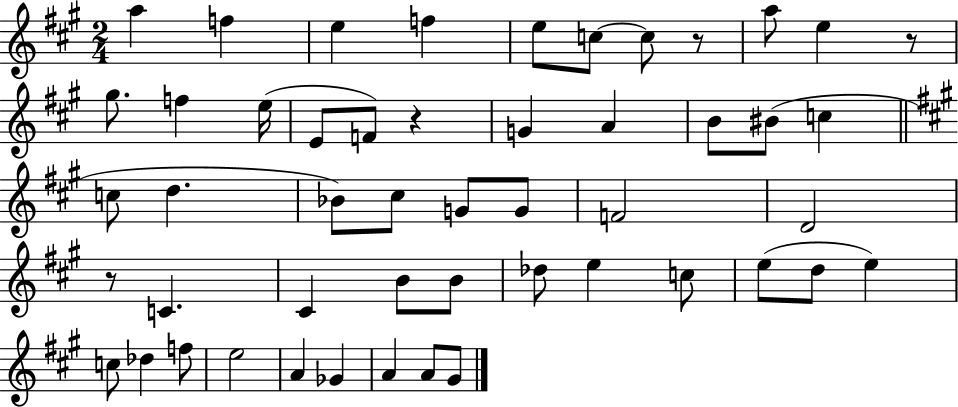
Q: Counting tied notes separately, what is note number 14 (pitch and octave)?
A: F4